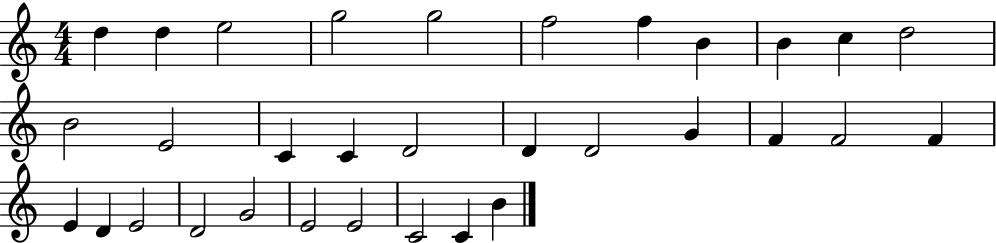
X:1
T:
M:4/4
L:1/8
K:C
d2 d2 e4 | g4 g4 | f4 f2 B2 | B2 c2 d4 |
B4 E4 | C2 C2 D4 | D2 D4 G2 | F2 F4 F2 |
E2 D2 E4 | D4 G4 | E4 E4 | C4 C2 B2 |]